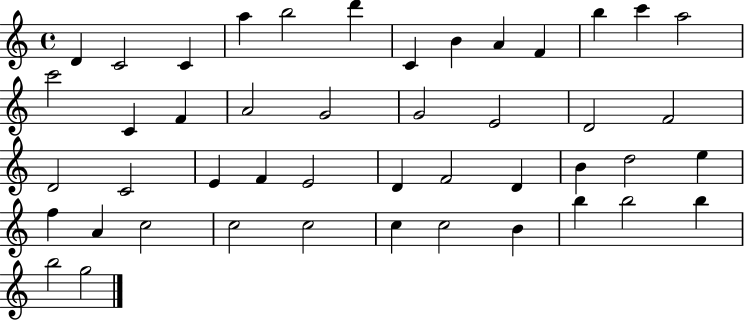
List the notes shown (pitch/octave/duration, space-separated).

D4/q C4/h C4/q A5/q B5/h D6/q C4/q B4/q A4/q F4/q B5/q C6/q A5/h C6/h C4/q F4/q A4/h G4/h G4/h E4/h D4/h F4/h D4/h C4/h E4/q F4/q E4/h D4/q F4/h D4/q B4/q D5/h E5/q F5/q A4/q C5/h C5/h C5/h C5/q C5/h B4/q B5/q B5/h B5/q B5/h G5/h